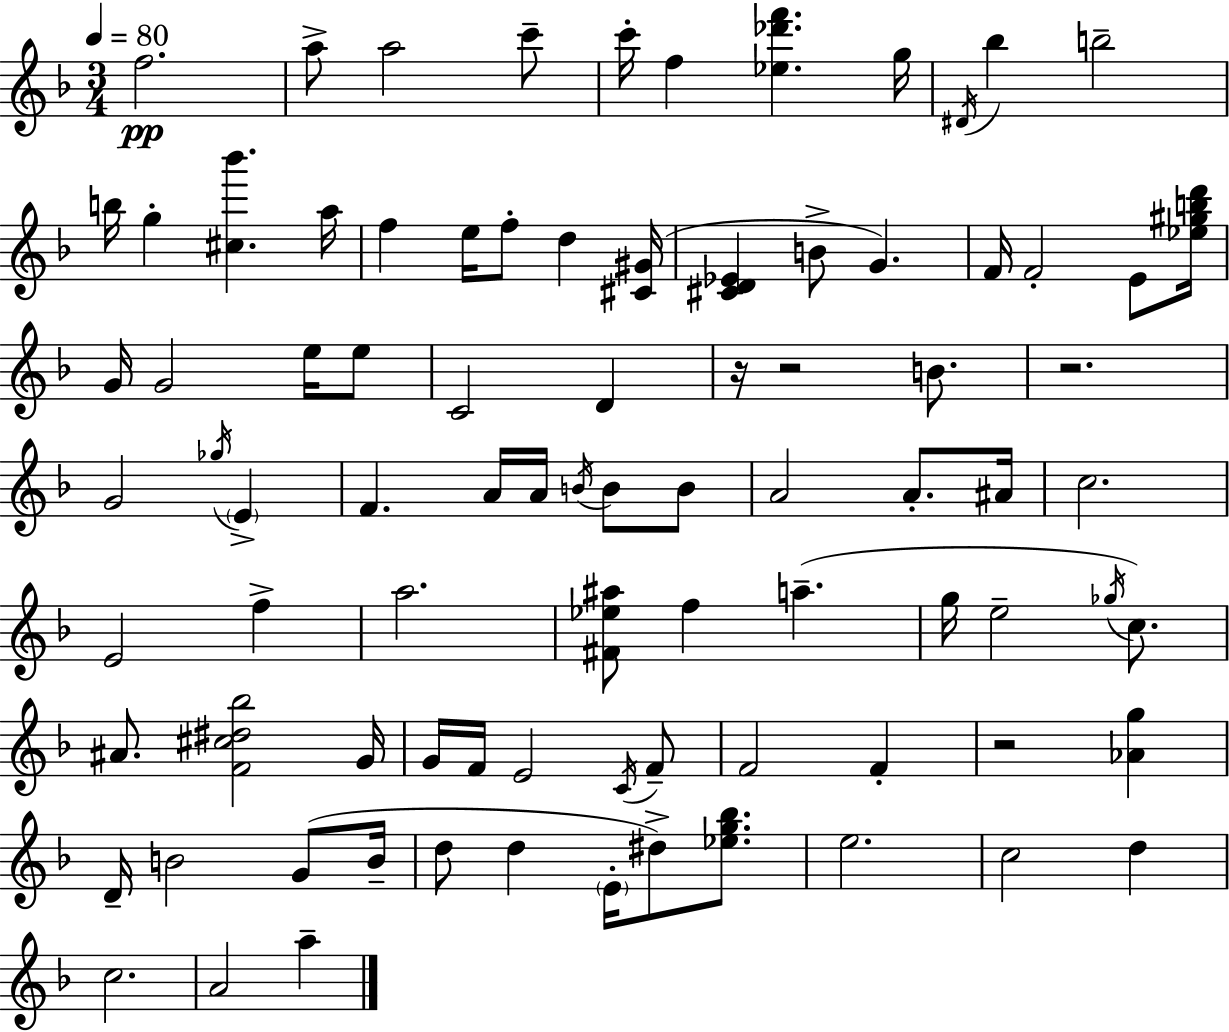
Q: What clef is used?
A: treble